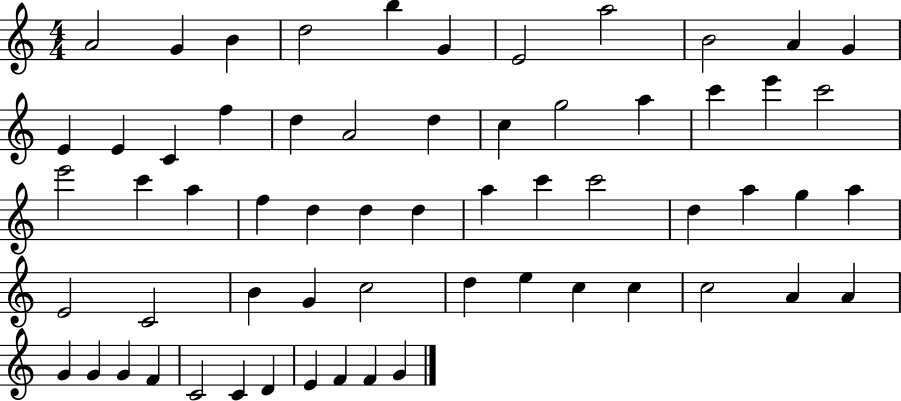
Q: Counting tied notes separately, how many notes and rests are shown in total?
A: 61